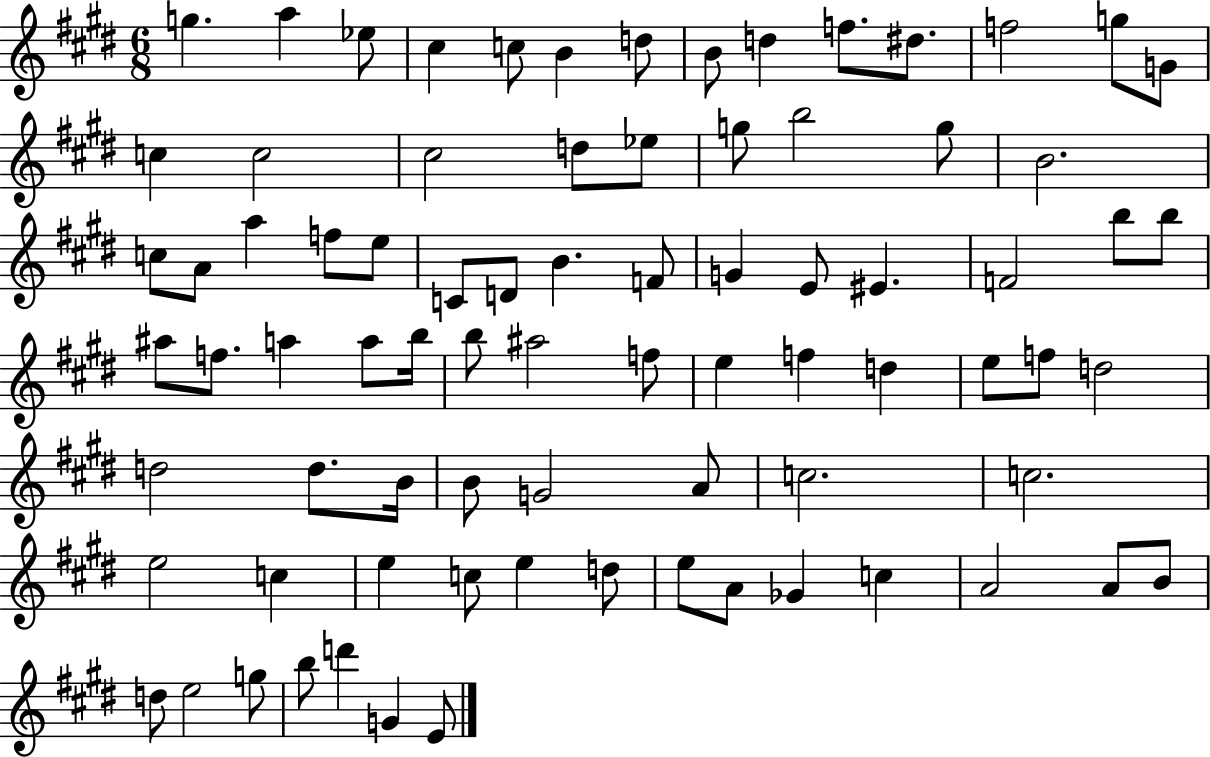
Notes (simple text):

G5/q. A5/q Eb5/e C#5/q C5/e B4/q D5/e B4/e D5/q F5/e. D#5/e. F5/h G5/e G4/e C5/q C5/h C#5/h D5/e Eb5/e G5/e B5/h G5/e B4/h. C5/e A4/e A5/q F5/e E5/e C4/e D4/e B4/q. F4/e G4/q E4/e E#4/q. F4/h B5/e B5/e A#5/e F5/e. A5/q A5/e B5/s B5/e A#5/h F5/e E5/q F5/q D5/q E5/e F5/e D5/h D5/h D5/e. B4/s B4/e G4/h A4/e C5/h. C5/h. E5/h C5/q E5/q C5/e E5/q D5/e E5/e A4/e Gb4/q C5/q A4/h A4/e B4/e D5/e E5/h G5/e B5/e D6/q G4/q E4/e